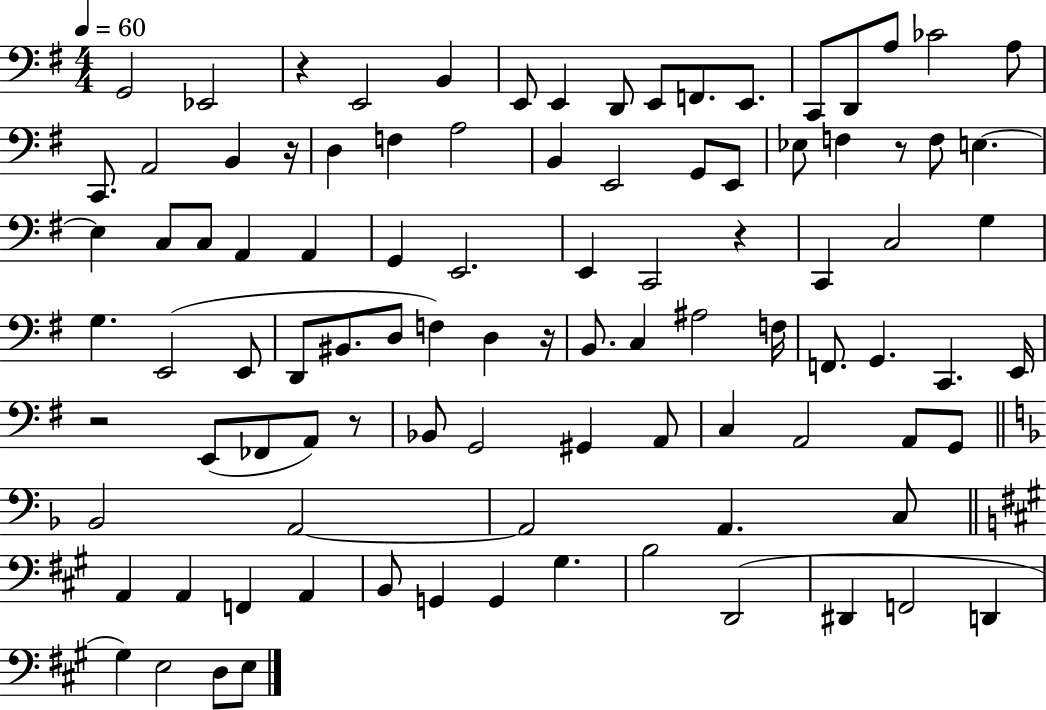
G2/h Eb2/h R/q E2/h B2/q E2/e E2/q D2/e E2/e F2/e. E2/e. C2/e D2/e A3/e Cb4/h A3/e C2/e. A2/h B2/q R/s D3/q F3/q A3/h B2/q E2/h G2/e E2/e Eb3/e F3/q R/e F3/e E3/q. E3/q C3/e C3/e A2/q A2/q G2/q E2/h. E2/q C2/h R/q C2/q C3/h G3/q G3/q. E2/h E2/e D2/e B#2/e. D3/e F3/q D3/q R/s B2/e. C3/q A#3/h F3/s F2/e. G2/q. C2/q. E2/s R/h E2/e Fb2/e A2/e R/e Bb2/e G2/h G#2/q A2/e C3/q A2/h A2/e G2/e Bb2/h A2/h A2/h A2/q. C3/e A2/q A2/q F2/q A2/q B2/e G2/q G2/q G#3/q. B3/h D2/h D#2/q F2/h D2/q G#3/q E3/h D3/e E3/e